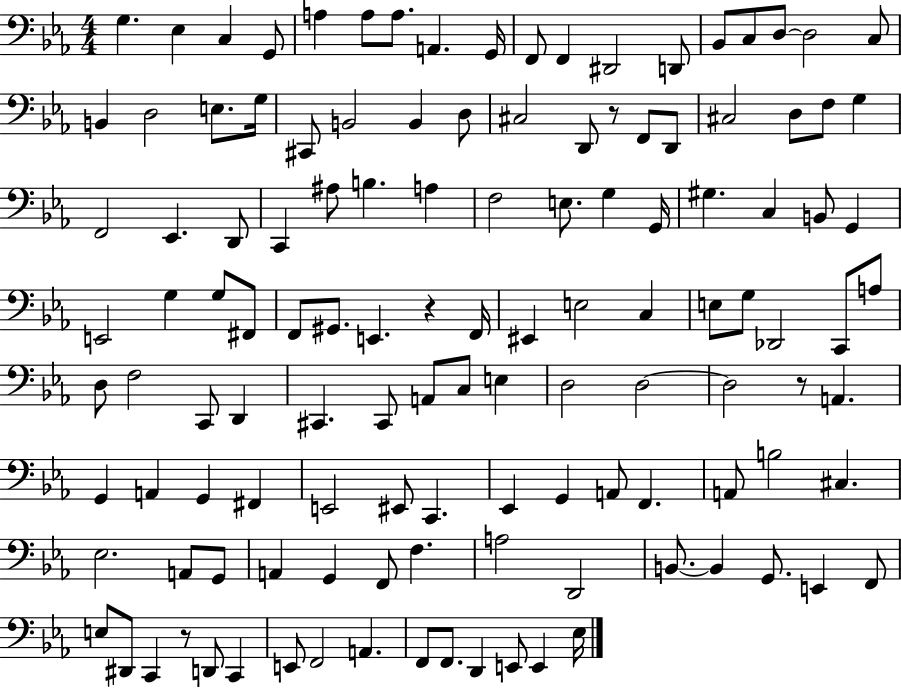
X:1
T:
M:4/4
L:1/8
K:Eb clef=bass
G,3 E,2 C,2 G,, | =A,2 =A, =A,3/2 =A,,3 G,,/2 | F,, F,,2 ^D,,4 =D,, | B,, C, D,- D,4 C, |
=B,,2 D,4 =E,3/2 G,/2 | ^C,, =B,,4 =B,,2 D, | ^C,4 D,, z F,, D,, | ^C,4 D, F, G,2 |
F,,4 E,,3 D,, | C,,2 ^A, =B,3 =A,2 | F,4 =E,3/2 G,2 G,,/2 | ^G,3 C,2 =B,, =G,,2 |
=E,,4 G,2 G, ^F,, | F,, ^G,,3/2 =E,,3 z2 F,,/2 | ^E,,2 =E,4 C,2 | =E, G, _D,,4 C,, =A, |
D, F,4 C,, D,,2 | ^C,,3 ^C,, =A,, =C, =E,2 | D,4 D,4- | D,4 z =A,,3 |
G,,2 =A,,2 G,,2 ^F,,2 | =E,,4 ^E,, C,,3 | E,,2 G,,2 =A,, F,,3 | =A,, =B,4 ^C,3 |
E,6 =A,, G,, | =A,,2 G,,2 F,, F,3 | =A,4 D,,4 | =B,,3/2- =B,,2 G,,3/2 =E,,2 F,, |
=E, ^D,, C,,2 z =D,, C,,2 | =E,, F,,4 =A,,3 | F,, F,,3/2 D,,2 =E,, =E,,2 _E,/2 |]